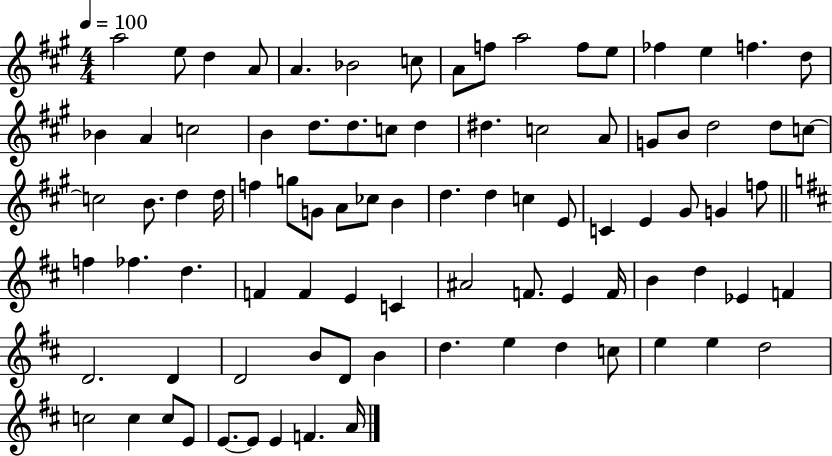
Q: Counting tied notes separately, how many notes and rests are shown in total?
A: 88